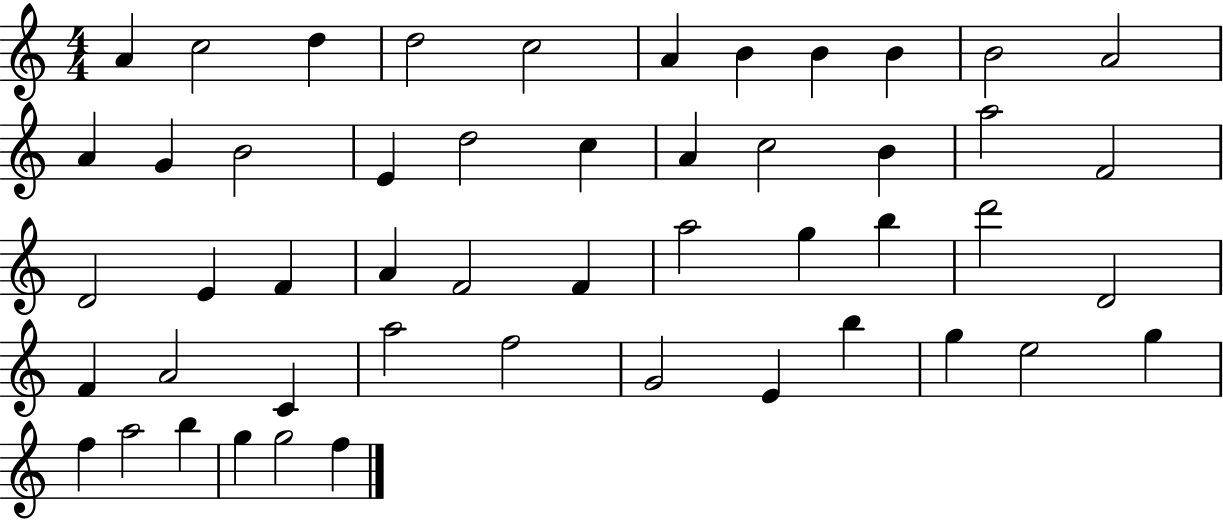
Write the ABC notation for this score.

X:1
T:
M:4/4
L:1/8
K:C
A2 c4 d2 | d4 c4 | A2 B2 B2 B2 | B4 A4 |
A2 G2 B4 | E2 d4 c2 | A2 c4 B2 | a4 F4 |
D4 E2 F2 | A2 F4 F2 | a4 g2 b2 | d'4 D4 |
F2 A4 C2 | a4 f4 | G4 E2 b2 | g2 e4 g2 |
f2 a4 b2 | g2 g4 f2 |]